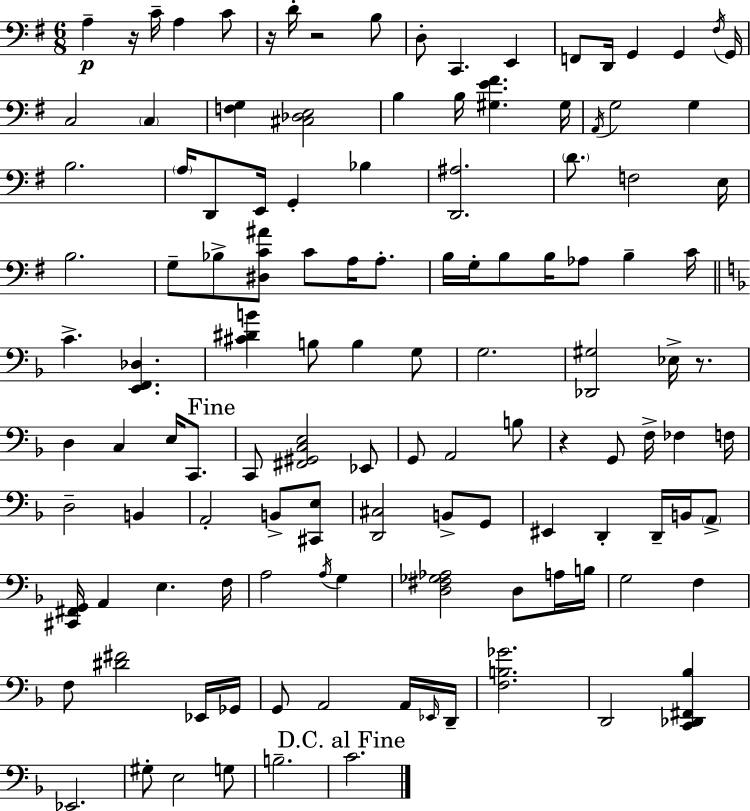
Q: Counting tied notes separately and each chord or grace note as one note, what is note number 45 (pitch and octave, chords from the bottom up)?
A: G3